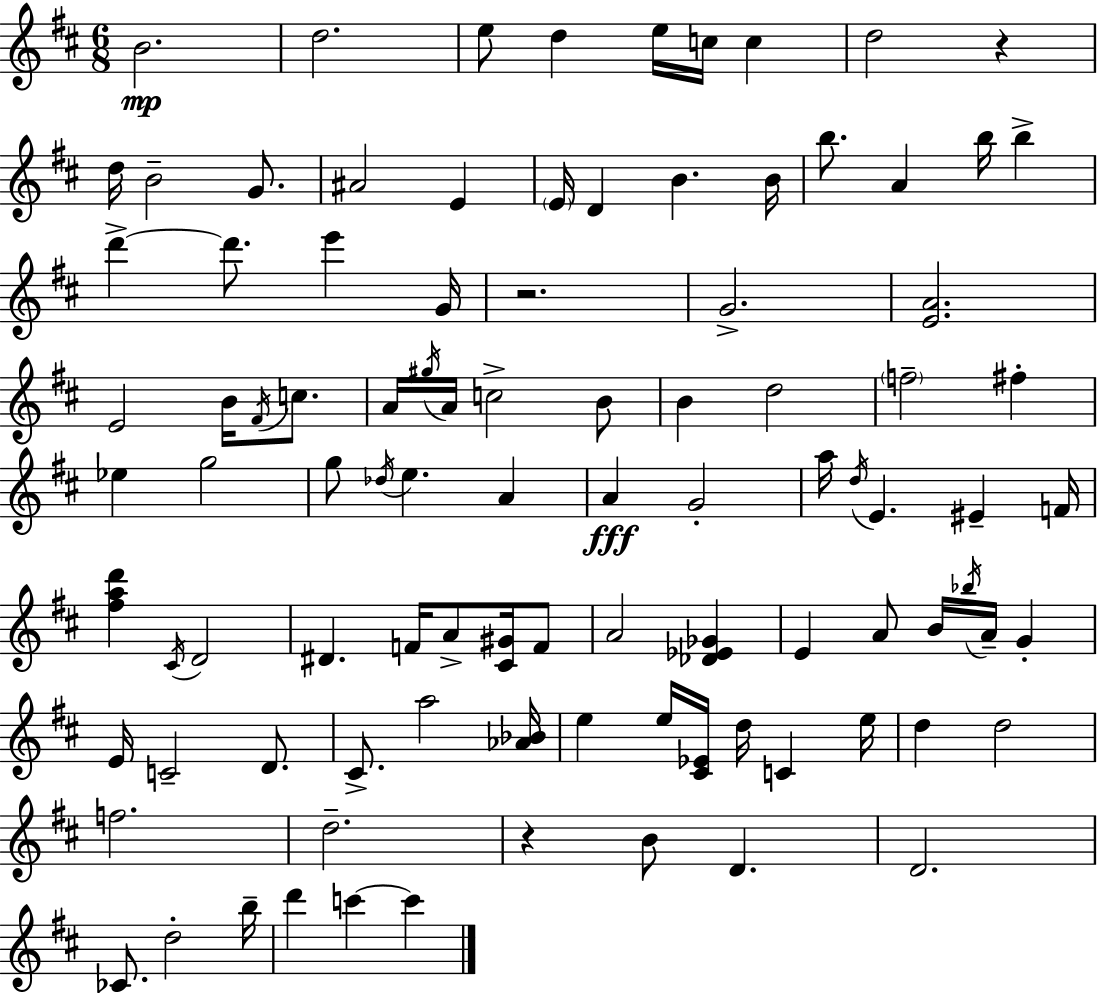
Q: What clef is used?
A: treble